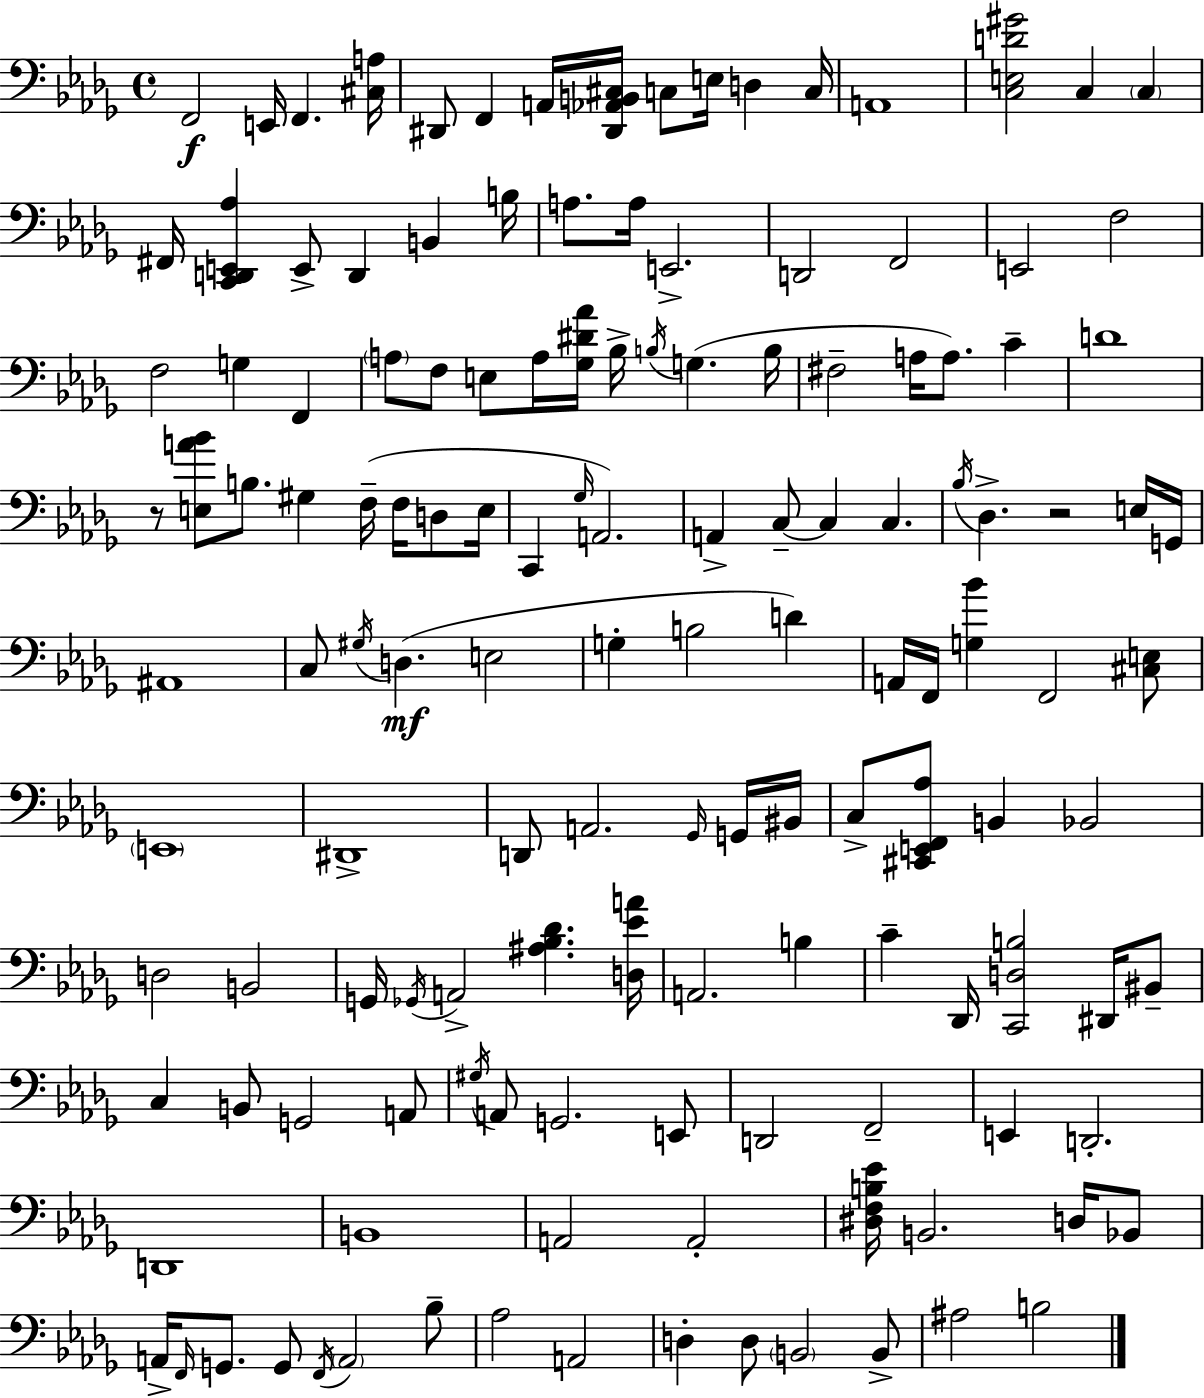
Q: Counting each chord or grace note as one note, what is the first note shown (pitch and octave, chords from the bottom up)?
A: F2